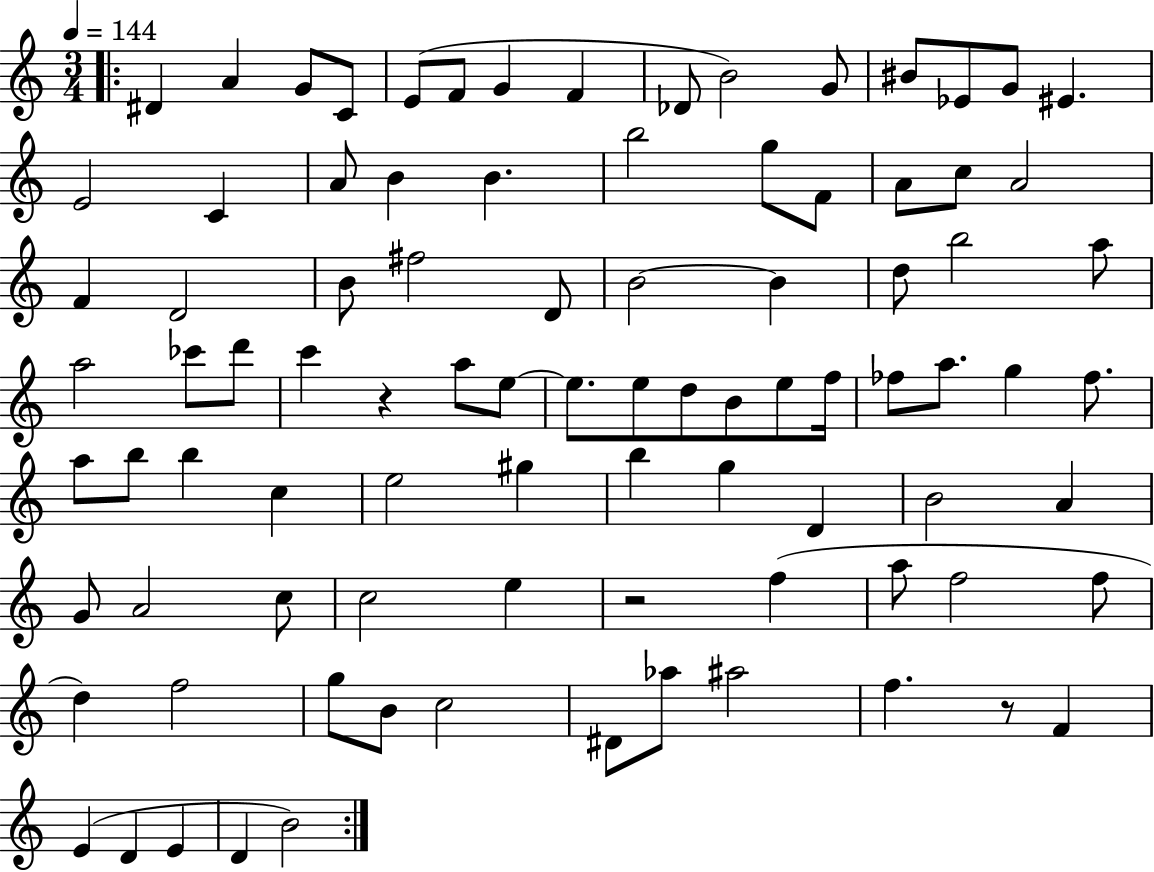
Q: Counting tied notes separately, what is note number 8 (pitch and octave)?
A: F4